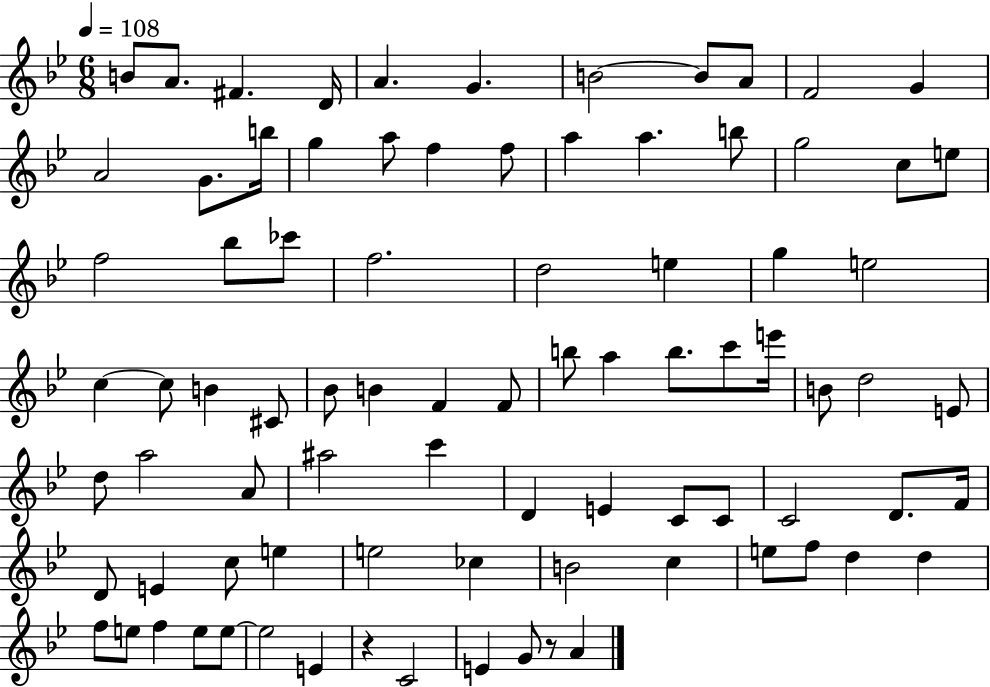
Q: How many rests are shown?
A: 2